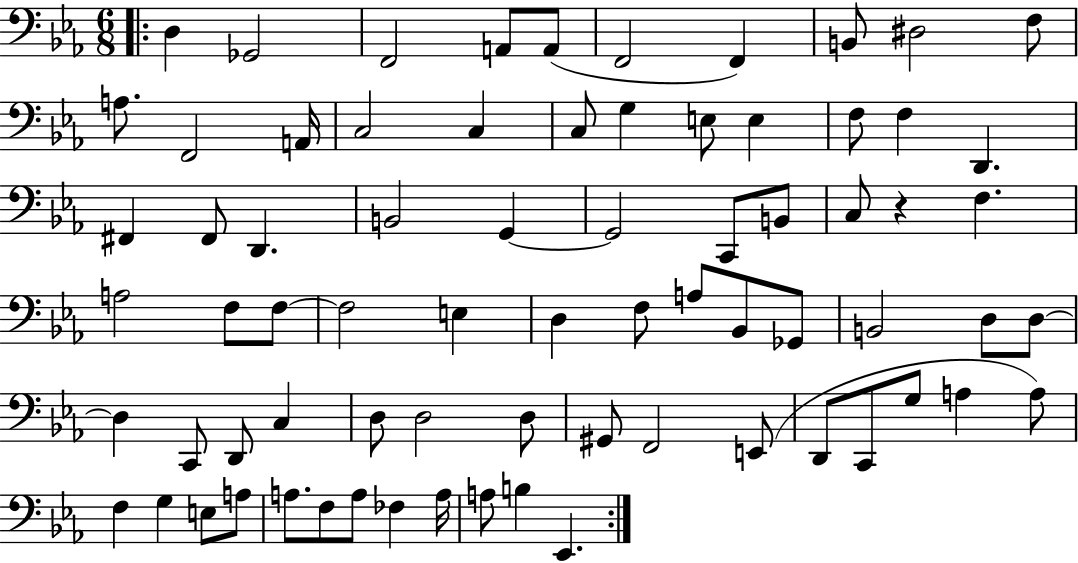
X:1
T:
M:6/8
L:1/8
K:Eb clef=bass
|: D,2 _G,,4 | F,,4 =A,, (=A,, | F,,4 F,,2) | =B,, ^D,4 F, |
=A,3/2 F,,4 =A,,/2 | C,4 C,2 | C, G,2 =E, =E,2 | F, F,2 D,,3 |
^F,,2 ^F,, D,,3 | =B,,4 G,,2- | G,,4 C,, =B,, | C, z2 F,3 |
=A,4 F, F,- | F,4 =E,2 | D,2 F, =A, B,, _G,, | =B,,4 D, D,- |
D,2 C,, D,, C,2 | D, D,4 D, | ^G,, F,,4 (=E,, | D,, C,, G, =A,2 =A,) |
F,2 G,2 =E, =A, | =A,3/2 F, =A, _F,2 =A,/2 | =A, =B,2 E,,3 :|